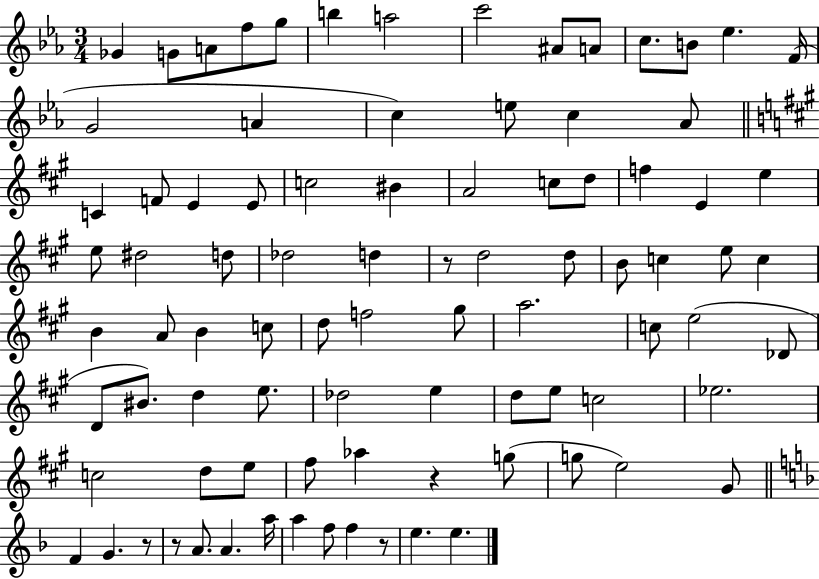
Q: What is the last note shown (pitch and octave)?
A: E5